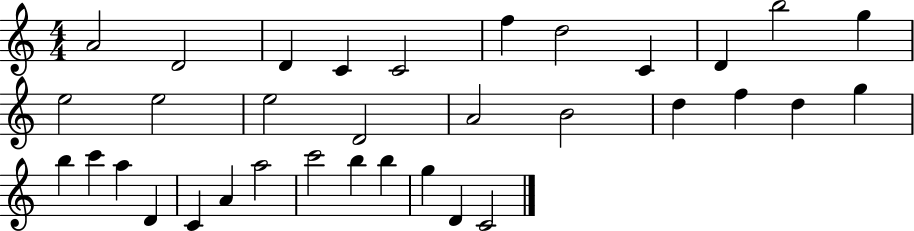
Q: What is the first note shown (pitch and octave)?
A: A4